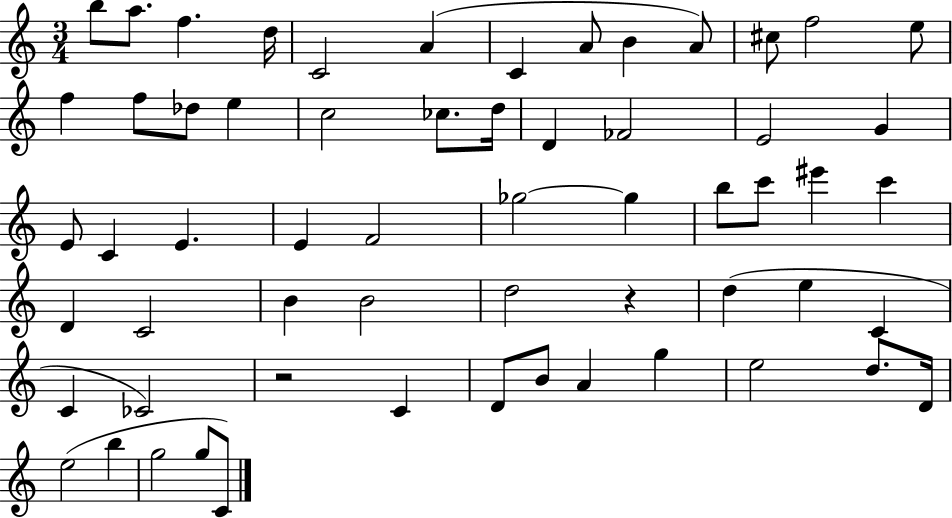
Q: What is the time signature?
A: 3/4